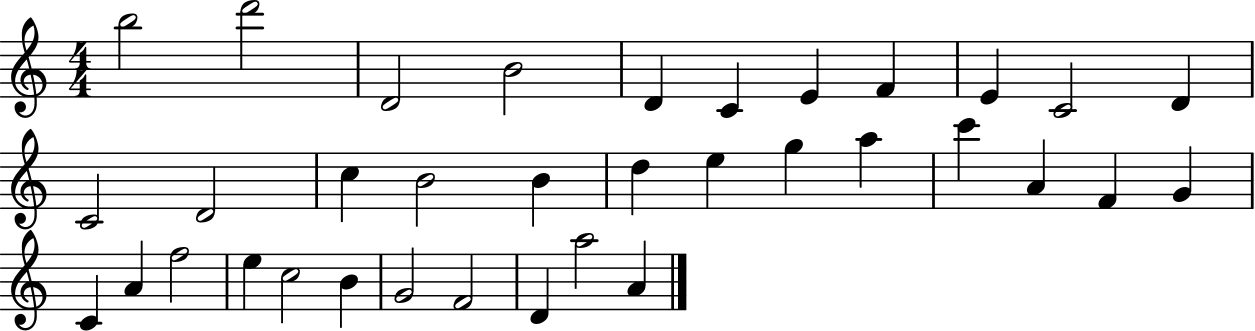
X:1
T:
M:4/4
L:1/8
K:C
b4 d'4 | D4 B4 | D2 C2 E2 F2 | E2 C4 D2 |
C4 D4 | c2 B4 B2 | d2 e2 g2 a2 | c'2 A2 F2 G2 |
C2 A2 f4 | e2 c4 B2 | G4 F4 | D2 a4 A2 |]